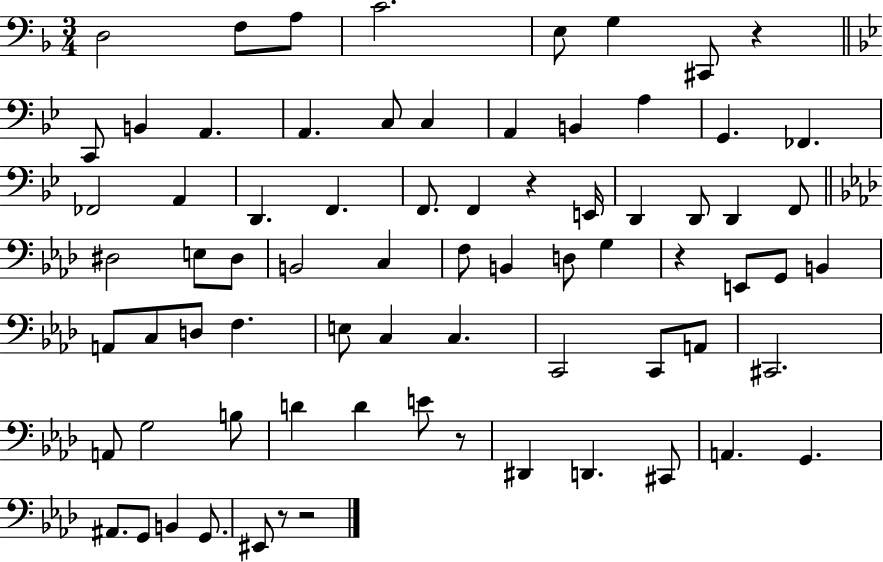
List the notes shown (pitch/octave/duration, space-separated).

D3/h F3/e A3/e C4/h. E3/e G3/q C#2/e R/q C2/e B2/q A2/q. A2/q. C3/e C3/q A2/q B2/q A3/q G2/q. Fb2/q. Fb2/h A2/q D2/q. F2/q. F2/e. F2/q R/q E2/s D2/q D2/e D2/q F2/e D#3/h E3/e D#3/e B2/h C3/q F3/e B2/q D3/e G3/q R/q E2/e G2/e B2/q A2/e C3/e D3/e F3/q. E3/e C3/q C3/q. C2/h C2/e A2/e C#2/h. A2/e G3/h B3/e D4/q D4/q E4/e R/e D#2/q D2/q. C#2/e A2/q. G2/q. A#2/e. G2/e B2/q G2/e. E#2/e R/e R/h